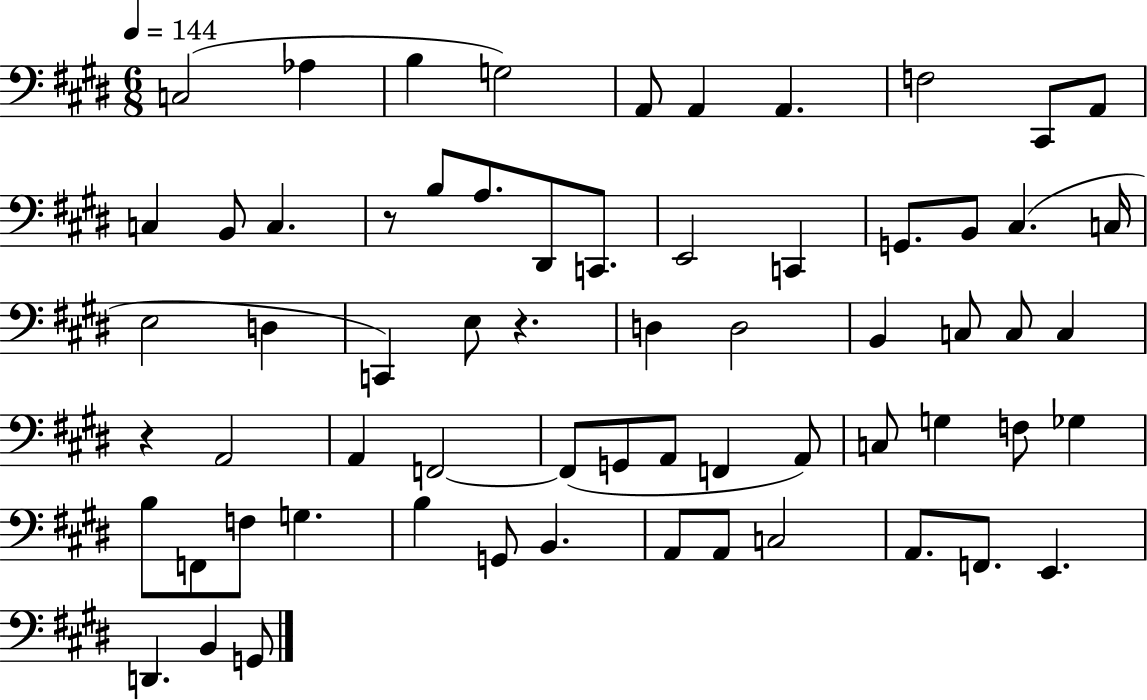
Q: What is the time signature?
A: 6/8